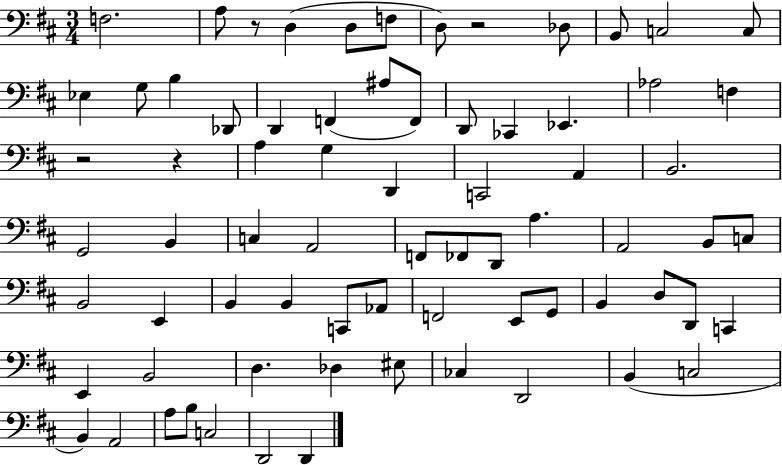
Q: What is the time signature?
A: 3/4